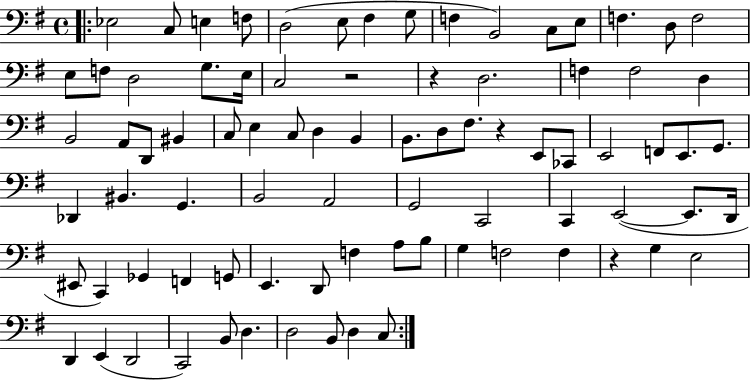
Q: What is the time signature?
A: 4/4